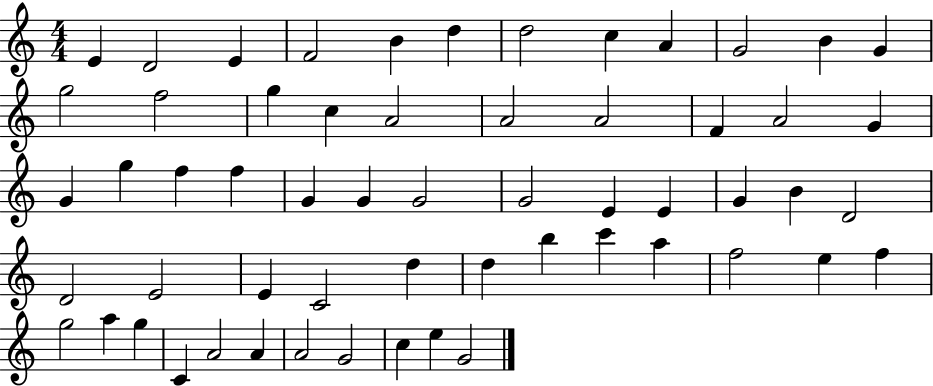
X:1
T:
M:4/4
L:1/8
K:C
E2 D4 E2 | F4 B2 d2 | d4 c2 A2 | G4 B2 G2 |
g4 f4 | g2 c2 A4 | A4 A4 | F2 A4 G2 |
G2 g2 f2 f2 | G2 G2 G4 | G4 E2 E2 | G2 B2 D4 |
D4 E4 | E2 C4 d2 | d2 b2 c'2 a2 | f4 e2 f2 |
g4 a2 g2 | C2 A4 A2 | A4 G4 | c2 e2 G4 |]